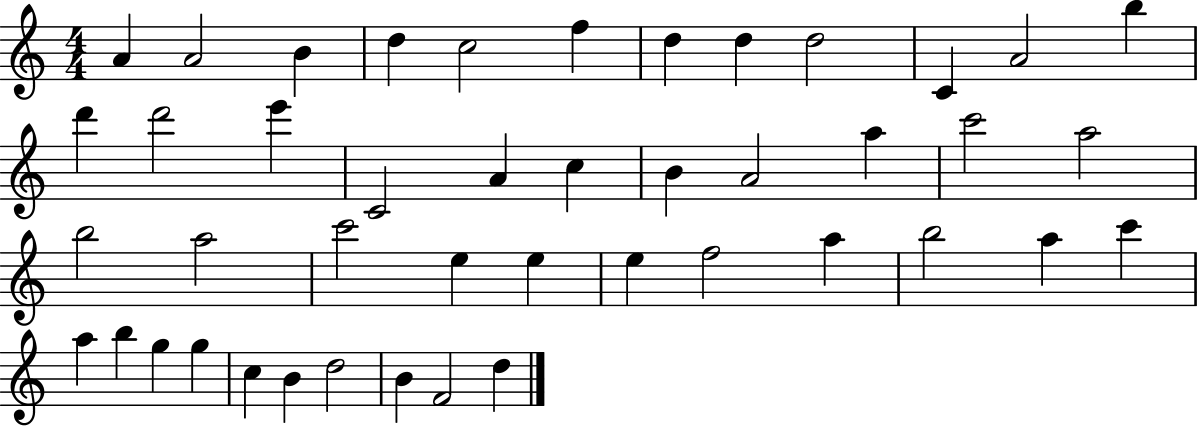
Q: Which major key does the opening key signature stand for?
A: C major